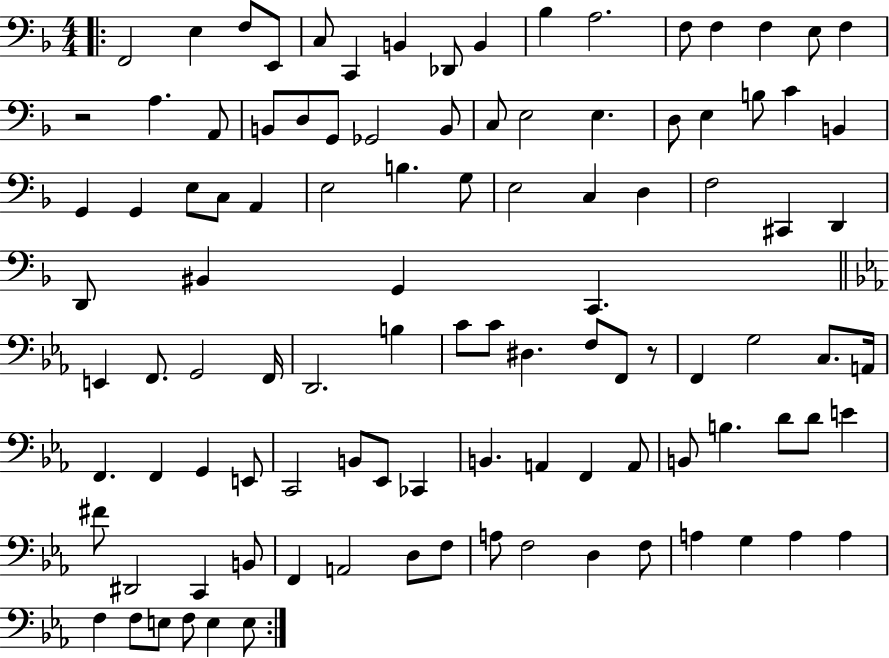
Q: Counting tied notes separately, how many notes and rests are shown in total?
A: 105